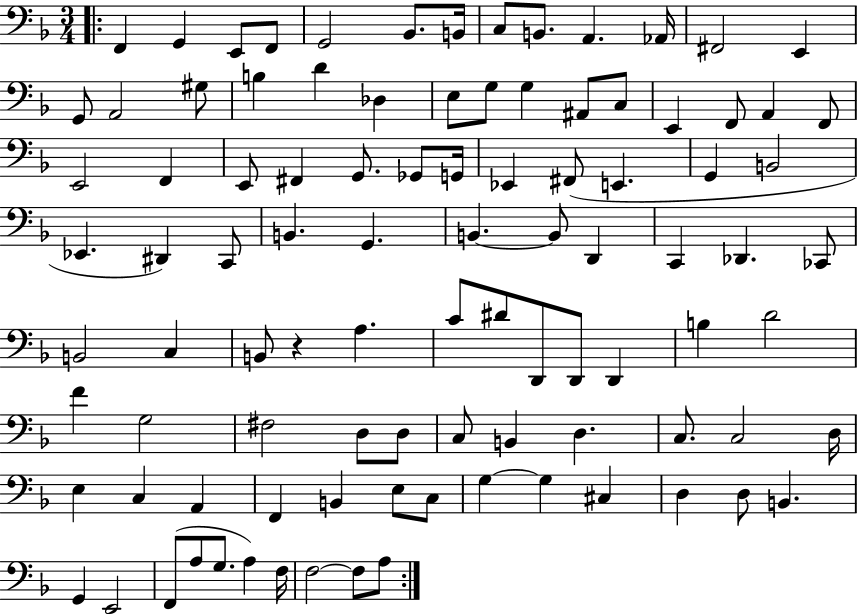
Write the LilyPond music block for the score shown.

{
  \clef bass
  \numericTimeSignature
  \time 3/4
  \key f \major
  \repeat volta 2 { \bar ".|:" f,4 g,4 e,8 f,8 | g,2 bes,8. b,16 | c8 b,8. a,4. aes,16 | fis,2 e,4 | \break g,8 a,2 gis8 | b4 d'4 des4 | e8 g8 g4 ais,8 c8 | e,4 f,8 a,4 f,8 | \break e,2 f,4 | e,8 fis,4 g,8. ges,8 g,16 | ees,4 fis,8( e,4. | g,4 b,2 | \break ees,4. dis,4) c,8 | b,4. g,4. | b,4.~ b,8 d,4 | c,4 des,4. ces,8 | \break b,2 c4 | b,8 r4 a4. | c'8 dis'8 d,8 d,8 d,4 | b4 d'2 | \break f'4 g2 | fis2 d8 d8 | c8 b,4 d4. | c8. c2 d16 | \break e4 c4 a,4 | f,4 b,4 e8 c8 | g4~ g4 cis4 | d4 d8 b,4. | \break g,4 e,2 | f,8( a8 g8. a4) f16 | f2~ f8 a8 | }
}